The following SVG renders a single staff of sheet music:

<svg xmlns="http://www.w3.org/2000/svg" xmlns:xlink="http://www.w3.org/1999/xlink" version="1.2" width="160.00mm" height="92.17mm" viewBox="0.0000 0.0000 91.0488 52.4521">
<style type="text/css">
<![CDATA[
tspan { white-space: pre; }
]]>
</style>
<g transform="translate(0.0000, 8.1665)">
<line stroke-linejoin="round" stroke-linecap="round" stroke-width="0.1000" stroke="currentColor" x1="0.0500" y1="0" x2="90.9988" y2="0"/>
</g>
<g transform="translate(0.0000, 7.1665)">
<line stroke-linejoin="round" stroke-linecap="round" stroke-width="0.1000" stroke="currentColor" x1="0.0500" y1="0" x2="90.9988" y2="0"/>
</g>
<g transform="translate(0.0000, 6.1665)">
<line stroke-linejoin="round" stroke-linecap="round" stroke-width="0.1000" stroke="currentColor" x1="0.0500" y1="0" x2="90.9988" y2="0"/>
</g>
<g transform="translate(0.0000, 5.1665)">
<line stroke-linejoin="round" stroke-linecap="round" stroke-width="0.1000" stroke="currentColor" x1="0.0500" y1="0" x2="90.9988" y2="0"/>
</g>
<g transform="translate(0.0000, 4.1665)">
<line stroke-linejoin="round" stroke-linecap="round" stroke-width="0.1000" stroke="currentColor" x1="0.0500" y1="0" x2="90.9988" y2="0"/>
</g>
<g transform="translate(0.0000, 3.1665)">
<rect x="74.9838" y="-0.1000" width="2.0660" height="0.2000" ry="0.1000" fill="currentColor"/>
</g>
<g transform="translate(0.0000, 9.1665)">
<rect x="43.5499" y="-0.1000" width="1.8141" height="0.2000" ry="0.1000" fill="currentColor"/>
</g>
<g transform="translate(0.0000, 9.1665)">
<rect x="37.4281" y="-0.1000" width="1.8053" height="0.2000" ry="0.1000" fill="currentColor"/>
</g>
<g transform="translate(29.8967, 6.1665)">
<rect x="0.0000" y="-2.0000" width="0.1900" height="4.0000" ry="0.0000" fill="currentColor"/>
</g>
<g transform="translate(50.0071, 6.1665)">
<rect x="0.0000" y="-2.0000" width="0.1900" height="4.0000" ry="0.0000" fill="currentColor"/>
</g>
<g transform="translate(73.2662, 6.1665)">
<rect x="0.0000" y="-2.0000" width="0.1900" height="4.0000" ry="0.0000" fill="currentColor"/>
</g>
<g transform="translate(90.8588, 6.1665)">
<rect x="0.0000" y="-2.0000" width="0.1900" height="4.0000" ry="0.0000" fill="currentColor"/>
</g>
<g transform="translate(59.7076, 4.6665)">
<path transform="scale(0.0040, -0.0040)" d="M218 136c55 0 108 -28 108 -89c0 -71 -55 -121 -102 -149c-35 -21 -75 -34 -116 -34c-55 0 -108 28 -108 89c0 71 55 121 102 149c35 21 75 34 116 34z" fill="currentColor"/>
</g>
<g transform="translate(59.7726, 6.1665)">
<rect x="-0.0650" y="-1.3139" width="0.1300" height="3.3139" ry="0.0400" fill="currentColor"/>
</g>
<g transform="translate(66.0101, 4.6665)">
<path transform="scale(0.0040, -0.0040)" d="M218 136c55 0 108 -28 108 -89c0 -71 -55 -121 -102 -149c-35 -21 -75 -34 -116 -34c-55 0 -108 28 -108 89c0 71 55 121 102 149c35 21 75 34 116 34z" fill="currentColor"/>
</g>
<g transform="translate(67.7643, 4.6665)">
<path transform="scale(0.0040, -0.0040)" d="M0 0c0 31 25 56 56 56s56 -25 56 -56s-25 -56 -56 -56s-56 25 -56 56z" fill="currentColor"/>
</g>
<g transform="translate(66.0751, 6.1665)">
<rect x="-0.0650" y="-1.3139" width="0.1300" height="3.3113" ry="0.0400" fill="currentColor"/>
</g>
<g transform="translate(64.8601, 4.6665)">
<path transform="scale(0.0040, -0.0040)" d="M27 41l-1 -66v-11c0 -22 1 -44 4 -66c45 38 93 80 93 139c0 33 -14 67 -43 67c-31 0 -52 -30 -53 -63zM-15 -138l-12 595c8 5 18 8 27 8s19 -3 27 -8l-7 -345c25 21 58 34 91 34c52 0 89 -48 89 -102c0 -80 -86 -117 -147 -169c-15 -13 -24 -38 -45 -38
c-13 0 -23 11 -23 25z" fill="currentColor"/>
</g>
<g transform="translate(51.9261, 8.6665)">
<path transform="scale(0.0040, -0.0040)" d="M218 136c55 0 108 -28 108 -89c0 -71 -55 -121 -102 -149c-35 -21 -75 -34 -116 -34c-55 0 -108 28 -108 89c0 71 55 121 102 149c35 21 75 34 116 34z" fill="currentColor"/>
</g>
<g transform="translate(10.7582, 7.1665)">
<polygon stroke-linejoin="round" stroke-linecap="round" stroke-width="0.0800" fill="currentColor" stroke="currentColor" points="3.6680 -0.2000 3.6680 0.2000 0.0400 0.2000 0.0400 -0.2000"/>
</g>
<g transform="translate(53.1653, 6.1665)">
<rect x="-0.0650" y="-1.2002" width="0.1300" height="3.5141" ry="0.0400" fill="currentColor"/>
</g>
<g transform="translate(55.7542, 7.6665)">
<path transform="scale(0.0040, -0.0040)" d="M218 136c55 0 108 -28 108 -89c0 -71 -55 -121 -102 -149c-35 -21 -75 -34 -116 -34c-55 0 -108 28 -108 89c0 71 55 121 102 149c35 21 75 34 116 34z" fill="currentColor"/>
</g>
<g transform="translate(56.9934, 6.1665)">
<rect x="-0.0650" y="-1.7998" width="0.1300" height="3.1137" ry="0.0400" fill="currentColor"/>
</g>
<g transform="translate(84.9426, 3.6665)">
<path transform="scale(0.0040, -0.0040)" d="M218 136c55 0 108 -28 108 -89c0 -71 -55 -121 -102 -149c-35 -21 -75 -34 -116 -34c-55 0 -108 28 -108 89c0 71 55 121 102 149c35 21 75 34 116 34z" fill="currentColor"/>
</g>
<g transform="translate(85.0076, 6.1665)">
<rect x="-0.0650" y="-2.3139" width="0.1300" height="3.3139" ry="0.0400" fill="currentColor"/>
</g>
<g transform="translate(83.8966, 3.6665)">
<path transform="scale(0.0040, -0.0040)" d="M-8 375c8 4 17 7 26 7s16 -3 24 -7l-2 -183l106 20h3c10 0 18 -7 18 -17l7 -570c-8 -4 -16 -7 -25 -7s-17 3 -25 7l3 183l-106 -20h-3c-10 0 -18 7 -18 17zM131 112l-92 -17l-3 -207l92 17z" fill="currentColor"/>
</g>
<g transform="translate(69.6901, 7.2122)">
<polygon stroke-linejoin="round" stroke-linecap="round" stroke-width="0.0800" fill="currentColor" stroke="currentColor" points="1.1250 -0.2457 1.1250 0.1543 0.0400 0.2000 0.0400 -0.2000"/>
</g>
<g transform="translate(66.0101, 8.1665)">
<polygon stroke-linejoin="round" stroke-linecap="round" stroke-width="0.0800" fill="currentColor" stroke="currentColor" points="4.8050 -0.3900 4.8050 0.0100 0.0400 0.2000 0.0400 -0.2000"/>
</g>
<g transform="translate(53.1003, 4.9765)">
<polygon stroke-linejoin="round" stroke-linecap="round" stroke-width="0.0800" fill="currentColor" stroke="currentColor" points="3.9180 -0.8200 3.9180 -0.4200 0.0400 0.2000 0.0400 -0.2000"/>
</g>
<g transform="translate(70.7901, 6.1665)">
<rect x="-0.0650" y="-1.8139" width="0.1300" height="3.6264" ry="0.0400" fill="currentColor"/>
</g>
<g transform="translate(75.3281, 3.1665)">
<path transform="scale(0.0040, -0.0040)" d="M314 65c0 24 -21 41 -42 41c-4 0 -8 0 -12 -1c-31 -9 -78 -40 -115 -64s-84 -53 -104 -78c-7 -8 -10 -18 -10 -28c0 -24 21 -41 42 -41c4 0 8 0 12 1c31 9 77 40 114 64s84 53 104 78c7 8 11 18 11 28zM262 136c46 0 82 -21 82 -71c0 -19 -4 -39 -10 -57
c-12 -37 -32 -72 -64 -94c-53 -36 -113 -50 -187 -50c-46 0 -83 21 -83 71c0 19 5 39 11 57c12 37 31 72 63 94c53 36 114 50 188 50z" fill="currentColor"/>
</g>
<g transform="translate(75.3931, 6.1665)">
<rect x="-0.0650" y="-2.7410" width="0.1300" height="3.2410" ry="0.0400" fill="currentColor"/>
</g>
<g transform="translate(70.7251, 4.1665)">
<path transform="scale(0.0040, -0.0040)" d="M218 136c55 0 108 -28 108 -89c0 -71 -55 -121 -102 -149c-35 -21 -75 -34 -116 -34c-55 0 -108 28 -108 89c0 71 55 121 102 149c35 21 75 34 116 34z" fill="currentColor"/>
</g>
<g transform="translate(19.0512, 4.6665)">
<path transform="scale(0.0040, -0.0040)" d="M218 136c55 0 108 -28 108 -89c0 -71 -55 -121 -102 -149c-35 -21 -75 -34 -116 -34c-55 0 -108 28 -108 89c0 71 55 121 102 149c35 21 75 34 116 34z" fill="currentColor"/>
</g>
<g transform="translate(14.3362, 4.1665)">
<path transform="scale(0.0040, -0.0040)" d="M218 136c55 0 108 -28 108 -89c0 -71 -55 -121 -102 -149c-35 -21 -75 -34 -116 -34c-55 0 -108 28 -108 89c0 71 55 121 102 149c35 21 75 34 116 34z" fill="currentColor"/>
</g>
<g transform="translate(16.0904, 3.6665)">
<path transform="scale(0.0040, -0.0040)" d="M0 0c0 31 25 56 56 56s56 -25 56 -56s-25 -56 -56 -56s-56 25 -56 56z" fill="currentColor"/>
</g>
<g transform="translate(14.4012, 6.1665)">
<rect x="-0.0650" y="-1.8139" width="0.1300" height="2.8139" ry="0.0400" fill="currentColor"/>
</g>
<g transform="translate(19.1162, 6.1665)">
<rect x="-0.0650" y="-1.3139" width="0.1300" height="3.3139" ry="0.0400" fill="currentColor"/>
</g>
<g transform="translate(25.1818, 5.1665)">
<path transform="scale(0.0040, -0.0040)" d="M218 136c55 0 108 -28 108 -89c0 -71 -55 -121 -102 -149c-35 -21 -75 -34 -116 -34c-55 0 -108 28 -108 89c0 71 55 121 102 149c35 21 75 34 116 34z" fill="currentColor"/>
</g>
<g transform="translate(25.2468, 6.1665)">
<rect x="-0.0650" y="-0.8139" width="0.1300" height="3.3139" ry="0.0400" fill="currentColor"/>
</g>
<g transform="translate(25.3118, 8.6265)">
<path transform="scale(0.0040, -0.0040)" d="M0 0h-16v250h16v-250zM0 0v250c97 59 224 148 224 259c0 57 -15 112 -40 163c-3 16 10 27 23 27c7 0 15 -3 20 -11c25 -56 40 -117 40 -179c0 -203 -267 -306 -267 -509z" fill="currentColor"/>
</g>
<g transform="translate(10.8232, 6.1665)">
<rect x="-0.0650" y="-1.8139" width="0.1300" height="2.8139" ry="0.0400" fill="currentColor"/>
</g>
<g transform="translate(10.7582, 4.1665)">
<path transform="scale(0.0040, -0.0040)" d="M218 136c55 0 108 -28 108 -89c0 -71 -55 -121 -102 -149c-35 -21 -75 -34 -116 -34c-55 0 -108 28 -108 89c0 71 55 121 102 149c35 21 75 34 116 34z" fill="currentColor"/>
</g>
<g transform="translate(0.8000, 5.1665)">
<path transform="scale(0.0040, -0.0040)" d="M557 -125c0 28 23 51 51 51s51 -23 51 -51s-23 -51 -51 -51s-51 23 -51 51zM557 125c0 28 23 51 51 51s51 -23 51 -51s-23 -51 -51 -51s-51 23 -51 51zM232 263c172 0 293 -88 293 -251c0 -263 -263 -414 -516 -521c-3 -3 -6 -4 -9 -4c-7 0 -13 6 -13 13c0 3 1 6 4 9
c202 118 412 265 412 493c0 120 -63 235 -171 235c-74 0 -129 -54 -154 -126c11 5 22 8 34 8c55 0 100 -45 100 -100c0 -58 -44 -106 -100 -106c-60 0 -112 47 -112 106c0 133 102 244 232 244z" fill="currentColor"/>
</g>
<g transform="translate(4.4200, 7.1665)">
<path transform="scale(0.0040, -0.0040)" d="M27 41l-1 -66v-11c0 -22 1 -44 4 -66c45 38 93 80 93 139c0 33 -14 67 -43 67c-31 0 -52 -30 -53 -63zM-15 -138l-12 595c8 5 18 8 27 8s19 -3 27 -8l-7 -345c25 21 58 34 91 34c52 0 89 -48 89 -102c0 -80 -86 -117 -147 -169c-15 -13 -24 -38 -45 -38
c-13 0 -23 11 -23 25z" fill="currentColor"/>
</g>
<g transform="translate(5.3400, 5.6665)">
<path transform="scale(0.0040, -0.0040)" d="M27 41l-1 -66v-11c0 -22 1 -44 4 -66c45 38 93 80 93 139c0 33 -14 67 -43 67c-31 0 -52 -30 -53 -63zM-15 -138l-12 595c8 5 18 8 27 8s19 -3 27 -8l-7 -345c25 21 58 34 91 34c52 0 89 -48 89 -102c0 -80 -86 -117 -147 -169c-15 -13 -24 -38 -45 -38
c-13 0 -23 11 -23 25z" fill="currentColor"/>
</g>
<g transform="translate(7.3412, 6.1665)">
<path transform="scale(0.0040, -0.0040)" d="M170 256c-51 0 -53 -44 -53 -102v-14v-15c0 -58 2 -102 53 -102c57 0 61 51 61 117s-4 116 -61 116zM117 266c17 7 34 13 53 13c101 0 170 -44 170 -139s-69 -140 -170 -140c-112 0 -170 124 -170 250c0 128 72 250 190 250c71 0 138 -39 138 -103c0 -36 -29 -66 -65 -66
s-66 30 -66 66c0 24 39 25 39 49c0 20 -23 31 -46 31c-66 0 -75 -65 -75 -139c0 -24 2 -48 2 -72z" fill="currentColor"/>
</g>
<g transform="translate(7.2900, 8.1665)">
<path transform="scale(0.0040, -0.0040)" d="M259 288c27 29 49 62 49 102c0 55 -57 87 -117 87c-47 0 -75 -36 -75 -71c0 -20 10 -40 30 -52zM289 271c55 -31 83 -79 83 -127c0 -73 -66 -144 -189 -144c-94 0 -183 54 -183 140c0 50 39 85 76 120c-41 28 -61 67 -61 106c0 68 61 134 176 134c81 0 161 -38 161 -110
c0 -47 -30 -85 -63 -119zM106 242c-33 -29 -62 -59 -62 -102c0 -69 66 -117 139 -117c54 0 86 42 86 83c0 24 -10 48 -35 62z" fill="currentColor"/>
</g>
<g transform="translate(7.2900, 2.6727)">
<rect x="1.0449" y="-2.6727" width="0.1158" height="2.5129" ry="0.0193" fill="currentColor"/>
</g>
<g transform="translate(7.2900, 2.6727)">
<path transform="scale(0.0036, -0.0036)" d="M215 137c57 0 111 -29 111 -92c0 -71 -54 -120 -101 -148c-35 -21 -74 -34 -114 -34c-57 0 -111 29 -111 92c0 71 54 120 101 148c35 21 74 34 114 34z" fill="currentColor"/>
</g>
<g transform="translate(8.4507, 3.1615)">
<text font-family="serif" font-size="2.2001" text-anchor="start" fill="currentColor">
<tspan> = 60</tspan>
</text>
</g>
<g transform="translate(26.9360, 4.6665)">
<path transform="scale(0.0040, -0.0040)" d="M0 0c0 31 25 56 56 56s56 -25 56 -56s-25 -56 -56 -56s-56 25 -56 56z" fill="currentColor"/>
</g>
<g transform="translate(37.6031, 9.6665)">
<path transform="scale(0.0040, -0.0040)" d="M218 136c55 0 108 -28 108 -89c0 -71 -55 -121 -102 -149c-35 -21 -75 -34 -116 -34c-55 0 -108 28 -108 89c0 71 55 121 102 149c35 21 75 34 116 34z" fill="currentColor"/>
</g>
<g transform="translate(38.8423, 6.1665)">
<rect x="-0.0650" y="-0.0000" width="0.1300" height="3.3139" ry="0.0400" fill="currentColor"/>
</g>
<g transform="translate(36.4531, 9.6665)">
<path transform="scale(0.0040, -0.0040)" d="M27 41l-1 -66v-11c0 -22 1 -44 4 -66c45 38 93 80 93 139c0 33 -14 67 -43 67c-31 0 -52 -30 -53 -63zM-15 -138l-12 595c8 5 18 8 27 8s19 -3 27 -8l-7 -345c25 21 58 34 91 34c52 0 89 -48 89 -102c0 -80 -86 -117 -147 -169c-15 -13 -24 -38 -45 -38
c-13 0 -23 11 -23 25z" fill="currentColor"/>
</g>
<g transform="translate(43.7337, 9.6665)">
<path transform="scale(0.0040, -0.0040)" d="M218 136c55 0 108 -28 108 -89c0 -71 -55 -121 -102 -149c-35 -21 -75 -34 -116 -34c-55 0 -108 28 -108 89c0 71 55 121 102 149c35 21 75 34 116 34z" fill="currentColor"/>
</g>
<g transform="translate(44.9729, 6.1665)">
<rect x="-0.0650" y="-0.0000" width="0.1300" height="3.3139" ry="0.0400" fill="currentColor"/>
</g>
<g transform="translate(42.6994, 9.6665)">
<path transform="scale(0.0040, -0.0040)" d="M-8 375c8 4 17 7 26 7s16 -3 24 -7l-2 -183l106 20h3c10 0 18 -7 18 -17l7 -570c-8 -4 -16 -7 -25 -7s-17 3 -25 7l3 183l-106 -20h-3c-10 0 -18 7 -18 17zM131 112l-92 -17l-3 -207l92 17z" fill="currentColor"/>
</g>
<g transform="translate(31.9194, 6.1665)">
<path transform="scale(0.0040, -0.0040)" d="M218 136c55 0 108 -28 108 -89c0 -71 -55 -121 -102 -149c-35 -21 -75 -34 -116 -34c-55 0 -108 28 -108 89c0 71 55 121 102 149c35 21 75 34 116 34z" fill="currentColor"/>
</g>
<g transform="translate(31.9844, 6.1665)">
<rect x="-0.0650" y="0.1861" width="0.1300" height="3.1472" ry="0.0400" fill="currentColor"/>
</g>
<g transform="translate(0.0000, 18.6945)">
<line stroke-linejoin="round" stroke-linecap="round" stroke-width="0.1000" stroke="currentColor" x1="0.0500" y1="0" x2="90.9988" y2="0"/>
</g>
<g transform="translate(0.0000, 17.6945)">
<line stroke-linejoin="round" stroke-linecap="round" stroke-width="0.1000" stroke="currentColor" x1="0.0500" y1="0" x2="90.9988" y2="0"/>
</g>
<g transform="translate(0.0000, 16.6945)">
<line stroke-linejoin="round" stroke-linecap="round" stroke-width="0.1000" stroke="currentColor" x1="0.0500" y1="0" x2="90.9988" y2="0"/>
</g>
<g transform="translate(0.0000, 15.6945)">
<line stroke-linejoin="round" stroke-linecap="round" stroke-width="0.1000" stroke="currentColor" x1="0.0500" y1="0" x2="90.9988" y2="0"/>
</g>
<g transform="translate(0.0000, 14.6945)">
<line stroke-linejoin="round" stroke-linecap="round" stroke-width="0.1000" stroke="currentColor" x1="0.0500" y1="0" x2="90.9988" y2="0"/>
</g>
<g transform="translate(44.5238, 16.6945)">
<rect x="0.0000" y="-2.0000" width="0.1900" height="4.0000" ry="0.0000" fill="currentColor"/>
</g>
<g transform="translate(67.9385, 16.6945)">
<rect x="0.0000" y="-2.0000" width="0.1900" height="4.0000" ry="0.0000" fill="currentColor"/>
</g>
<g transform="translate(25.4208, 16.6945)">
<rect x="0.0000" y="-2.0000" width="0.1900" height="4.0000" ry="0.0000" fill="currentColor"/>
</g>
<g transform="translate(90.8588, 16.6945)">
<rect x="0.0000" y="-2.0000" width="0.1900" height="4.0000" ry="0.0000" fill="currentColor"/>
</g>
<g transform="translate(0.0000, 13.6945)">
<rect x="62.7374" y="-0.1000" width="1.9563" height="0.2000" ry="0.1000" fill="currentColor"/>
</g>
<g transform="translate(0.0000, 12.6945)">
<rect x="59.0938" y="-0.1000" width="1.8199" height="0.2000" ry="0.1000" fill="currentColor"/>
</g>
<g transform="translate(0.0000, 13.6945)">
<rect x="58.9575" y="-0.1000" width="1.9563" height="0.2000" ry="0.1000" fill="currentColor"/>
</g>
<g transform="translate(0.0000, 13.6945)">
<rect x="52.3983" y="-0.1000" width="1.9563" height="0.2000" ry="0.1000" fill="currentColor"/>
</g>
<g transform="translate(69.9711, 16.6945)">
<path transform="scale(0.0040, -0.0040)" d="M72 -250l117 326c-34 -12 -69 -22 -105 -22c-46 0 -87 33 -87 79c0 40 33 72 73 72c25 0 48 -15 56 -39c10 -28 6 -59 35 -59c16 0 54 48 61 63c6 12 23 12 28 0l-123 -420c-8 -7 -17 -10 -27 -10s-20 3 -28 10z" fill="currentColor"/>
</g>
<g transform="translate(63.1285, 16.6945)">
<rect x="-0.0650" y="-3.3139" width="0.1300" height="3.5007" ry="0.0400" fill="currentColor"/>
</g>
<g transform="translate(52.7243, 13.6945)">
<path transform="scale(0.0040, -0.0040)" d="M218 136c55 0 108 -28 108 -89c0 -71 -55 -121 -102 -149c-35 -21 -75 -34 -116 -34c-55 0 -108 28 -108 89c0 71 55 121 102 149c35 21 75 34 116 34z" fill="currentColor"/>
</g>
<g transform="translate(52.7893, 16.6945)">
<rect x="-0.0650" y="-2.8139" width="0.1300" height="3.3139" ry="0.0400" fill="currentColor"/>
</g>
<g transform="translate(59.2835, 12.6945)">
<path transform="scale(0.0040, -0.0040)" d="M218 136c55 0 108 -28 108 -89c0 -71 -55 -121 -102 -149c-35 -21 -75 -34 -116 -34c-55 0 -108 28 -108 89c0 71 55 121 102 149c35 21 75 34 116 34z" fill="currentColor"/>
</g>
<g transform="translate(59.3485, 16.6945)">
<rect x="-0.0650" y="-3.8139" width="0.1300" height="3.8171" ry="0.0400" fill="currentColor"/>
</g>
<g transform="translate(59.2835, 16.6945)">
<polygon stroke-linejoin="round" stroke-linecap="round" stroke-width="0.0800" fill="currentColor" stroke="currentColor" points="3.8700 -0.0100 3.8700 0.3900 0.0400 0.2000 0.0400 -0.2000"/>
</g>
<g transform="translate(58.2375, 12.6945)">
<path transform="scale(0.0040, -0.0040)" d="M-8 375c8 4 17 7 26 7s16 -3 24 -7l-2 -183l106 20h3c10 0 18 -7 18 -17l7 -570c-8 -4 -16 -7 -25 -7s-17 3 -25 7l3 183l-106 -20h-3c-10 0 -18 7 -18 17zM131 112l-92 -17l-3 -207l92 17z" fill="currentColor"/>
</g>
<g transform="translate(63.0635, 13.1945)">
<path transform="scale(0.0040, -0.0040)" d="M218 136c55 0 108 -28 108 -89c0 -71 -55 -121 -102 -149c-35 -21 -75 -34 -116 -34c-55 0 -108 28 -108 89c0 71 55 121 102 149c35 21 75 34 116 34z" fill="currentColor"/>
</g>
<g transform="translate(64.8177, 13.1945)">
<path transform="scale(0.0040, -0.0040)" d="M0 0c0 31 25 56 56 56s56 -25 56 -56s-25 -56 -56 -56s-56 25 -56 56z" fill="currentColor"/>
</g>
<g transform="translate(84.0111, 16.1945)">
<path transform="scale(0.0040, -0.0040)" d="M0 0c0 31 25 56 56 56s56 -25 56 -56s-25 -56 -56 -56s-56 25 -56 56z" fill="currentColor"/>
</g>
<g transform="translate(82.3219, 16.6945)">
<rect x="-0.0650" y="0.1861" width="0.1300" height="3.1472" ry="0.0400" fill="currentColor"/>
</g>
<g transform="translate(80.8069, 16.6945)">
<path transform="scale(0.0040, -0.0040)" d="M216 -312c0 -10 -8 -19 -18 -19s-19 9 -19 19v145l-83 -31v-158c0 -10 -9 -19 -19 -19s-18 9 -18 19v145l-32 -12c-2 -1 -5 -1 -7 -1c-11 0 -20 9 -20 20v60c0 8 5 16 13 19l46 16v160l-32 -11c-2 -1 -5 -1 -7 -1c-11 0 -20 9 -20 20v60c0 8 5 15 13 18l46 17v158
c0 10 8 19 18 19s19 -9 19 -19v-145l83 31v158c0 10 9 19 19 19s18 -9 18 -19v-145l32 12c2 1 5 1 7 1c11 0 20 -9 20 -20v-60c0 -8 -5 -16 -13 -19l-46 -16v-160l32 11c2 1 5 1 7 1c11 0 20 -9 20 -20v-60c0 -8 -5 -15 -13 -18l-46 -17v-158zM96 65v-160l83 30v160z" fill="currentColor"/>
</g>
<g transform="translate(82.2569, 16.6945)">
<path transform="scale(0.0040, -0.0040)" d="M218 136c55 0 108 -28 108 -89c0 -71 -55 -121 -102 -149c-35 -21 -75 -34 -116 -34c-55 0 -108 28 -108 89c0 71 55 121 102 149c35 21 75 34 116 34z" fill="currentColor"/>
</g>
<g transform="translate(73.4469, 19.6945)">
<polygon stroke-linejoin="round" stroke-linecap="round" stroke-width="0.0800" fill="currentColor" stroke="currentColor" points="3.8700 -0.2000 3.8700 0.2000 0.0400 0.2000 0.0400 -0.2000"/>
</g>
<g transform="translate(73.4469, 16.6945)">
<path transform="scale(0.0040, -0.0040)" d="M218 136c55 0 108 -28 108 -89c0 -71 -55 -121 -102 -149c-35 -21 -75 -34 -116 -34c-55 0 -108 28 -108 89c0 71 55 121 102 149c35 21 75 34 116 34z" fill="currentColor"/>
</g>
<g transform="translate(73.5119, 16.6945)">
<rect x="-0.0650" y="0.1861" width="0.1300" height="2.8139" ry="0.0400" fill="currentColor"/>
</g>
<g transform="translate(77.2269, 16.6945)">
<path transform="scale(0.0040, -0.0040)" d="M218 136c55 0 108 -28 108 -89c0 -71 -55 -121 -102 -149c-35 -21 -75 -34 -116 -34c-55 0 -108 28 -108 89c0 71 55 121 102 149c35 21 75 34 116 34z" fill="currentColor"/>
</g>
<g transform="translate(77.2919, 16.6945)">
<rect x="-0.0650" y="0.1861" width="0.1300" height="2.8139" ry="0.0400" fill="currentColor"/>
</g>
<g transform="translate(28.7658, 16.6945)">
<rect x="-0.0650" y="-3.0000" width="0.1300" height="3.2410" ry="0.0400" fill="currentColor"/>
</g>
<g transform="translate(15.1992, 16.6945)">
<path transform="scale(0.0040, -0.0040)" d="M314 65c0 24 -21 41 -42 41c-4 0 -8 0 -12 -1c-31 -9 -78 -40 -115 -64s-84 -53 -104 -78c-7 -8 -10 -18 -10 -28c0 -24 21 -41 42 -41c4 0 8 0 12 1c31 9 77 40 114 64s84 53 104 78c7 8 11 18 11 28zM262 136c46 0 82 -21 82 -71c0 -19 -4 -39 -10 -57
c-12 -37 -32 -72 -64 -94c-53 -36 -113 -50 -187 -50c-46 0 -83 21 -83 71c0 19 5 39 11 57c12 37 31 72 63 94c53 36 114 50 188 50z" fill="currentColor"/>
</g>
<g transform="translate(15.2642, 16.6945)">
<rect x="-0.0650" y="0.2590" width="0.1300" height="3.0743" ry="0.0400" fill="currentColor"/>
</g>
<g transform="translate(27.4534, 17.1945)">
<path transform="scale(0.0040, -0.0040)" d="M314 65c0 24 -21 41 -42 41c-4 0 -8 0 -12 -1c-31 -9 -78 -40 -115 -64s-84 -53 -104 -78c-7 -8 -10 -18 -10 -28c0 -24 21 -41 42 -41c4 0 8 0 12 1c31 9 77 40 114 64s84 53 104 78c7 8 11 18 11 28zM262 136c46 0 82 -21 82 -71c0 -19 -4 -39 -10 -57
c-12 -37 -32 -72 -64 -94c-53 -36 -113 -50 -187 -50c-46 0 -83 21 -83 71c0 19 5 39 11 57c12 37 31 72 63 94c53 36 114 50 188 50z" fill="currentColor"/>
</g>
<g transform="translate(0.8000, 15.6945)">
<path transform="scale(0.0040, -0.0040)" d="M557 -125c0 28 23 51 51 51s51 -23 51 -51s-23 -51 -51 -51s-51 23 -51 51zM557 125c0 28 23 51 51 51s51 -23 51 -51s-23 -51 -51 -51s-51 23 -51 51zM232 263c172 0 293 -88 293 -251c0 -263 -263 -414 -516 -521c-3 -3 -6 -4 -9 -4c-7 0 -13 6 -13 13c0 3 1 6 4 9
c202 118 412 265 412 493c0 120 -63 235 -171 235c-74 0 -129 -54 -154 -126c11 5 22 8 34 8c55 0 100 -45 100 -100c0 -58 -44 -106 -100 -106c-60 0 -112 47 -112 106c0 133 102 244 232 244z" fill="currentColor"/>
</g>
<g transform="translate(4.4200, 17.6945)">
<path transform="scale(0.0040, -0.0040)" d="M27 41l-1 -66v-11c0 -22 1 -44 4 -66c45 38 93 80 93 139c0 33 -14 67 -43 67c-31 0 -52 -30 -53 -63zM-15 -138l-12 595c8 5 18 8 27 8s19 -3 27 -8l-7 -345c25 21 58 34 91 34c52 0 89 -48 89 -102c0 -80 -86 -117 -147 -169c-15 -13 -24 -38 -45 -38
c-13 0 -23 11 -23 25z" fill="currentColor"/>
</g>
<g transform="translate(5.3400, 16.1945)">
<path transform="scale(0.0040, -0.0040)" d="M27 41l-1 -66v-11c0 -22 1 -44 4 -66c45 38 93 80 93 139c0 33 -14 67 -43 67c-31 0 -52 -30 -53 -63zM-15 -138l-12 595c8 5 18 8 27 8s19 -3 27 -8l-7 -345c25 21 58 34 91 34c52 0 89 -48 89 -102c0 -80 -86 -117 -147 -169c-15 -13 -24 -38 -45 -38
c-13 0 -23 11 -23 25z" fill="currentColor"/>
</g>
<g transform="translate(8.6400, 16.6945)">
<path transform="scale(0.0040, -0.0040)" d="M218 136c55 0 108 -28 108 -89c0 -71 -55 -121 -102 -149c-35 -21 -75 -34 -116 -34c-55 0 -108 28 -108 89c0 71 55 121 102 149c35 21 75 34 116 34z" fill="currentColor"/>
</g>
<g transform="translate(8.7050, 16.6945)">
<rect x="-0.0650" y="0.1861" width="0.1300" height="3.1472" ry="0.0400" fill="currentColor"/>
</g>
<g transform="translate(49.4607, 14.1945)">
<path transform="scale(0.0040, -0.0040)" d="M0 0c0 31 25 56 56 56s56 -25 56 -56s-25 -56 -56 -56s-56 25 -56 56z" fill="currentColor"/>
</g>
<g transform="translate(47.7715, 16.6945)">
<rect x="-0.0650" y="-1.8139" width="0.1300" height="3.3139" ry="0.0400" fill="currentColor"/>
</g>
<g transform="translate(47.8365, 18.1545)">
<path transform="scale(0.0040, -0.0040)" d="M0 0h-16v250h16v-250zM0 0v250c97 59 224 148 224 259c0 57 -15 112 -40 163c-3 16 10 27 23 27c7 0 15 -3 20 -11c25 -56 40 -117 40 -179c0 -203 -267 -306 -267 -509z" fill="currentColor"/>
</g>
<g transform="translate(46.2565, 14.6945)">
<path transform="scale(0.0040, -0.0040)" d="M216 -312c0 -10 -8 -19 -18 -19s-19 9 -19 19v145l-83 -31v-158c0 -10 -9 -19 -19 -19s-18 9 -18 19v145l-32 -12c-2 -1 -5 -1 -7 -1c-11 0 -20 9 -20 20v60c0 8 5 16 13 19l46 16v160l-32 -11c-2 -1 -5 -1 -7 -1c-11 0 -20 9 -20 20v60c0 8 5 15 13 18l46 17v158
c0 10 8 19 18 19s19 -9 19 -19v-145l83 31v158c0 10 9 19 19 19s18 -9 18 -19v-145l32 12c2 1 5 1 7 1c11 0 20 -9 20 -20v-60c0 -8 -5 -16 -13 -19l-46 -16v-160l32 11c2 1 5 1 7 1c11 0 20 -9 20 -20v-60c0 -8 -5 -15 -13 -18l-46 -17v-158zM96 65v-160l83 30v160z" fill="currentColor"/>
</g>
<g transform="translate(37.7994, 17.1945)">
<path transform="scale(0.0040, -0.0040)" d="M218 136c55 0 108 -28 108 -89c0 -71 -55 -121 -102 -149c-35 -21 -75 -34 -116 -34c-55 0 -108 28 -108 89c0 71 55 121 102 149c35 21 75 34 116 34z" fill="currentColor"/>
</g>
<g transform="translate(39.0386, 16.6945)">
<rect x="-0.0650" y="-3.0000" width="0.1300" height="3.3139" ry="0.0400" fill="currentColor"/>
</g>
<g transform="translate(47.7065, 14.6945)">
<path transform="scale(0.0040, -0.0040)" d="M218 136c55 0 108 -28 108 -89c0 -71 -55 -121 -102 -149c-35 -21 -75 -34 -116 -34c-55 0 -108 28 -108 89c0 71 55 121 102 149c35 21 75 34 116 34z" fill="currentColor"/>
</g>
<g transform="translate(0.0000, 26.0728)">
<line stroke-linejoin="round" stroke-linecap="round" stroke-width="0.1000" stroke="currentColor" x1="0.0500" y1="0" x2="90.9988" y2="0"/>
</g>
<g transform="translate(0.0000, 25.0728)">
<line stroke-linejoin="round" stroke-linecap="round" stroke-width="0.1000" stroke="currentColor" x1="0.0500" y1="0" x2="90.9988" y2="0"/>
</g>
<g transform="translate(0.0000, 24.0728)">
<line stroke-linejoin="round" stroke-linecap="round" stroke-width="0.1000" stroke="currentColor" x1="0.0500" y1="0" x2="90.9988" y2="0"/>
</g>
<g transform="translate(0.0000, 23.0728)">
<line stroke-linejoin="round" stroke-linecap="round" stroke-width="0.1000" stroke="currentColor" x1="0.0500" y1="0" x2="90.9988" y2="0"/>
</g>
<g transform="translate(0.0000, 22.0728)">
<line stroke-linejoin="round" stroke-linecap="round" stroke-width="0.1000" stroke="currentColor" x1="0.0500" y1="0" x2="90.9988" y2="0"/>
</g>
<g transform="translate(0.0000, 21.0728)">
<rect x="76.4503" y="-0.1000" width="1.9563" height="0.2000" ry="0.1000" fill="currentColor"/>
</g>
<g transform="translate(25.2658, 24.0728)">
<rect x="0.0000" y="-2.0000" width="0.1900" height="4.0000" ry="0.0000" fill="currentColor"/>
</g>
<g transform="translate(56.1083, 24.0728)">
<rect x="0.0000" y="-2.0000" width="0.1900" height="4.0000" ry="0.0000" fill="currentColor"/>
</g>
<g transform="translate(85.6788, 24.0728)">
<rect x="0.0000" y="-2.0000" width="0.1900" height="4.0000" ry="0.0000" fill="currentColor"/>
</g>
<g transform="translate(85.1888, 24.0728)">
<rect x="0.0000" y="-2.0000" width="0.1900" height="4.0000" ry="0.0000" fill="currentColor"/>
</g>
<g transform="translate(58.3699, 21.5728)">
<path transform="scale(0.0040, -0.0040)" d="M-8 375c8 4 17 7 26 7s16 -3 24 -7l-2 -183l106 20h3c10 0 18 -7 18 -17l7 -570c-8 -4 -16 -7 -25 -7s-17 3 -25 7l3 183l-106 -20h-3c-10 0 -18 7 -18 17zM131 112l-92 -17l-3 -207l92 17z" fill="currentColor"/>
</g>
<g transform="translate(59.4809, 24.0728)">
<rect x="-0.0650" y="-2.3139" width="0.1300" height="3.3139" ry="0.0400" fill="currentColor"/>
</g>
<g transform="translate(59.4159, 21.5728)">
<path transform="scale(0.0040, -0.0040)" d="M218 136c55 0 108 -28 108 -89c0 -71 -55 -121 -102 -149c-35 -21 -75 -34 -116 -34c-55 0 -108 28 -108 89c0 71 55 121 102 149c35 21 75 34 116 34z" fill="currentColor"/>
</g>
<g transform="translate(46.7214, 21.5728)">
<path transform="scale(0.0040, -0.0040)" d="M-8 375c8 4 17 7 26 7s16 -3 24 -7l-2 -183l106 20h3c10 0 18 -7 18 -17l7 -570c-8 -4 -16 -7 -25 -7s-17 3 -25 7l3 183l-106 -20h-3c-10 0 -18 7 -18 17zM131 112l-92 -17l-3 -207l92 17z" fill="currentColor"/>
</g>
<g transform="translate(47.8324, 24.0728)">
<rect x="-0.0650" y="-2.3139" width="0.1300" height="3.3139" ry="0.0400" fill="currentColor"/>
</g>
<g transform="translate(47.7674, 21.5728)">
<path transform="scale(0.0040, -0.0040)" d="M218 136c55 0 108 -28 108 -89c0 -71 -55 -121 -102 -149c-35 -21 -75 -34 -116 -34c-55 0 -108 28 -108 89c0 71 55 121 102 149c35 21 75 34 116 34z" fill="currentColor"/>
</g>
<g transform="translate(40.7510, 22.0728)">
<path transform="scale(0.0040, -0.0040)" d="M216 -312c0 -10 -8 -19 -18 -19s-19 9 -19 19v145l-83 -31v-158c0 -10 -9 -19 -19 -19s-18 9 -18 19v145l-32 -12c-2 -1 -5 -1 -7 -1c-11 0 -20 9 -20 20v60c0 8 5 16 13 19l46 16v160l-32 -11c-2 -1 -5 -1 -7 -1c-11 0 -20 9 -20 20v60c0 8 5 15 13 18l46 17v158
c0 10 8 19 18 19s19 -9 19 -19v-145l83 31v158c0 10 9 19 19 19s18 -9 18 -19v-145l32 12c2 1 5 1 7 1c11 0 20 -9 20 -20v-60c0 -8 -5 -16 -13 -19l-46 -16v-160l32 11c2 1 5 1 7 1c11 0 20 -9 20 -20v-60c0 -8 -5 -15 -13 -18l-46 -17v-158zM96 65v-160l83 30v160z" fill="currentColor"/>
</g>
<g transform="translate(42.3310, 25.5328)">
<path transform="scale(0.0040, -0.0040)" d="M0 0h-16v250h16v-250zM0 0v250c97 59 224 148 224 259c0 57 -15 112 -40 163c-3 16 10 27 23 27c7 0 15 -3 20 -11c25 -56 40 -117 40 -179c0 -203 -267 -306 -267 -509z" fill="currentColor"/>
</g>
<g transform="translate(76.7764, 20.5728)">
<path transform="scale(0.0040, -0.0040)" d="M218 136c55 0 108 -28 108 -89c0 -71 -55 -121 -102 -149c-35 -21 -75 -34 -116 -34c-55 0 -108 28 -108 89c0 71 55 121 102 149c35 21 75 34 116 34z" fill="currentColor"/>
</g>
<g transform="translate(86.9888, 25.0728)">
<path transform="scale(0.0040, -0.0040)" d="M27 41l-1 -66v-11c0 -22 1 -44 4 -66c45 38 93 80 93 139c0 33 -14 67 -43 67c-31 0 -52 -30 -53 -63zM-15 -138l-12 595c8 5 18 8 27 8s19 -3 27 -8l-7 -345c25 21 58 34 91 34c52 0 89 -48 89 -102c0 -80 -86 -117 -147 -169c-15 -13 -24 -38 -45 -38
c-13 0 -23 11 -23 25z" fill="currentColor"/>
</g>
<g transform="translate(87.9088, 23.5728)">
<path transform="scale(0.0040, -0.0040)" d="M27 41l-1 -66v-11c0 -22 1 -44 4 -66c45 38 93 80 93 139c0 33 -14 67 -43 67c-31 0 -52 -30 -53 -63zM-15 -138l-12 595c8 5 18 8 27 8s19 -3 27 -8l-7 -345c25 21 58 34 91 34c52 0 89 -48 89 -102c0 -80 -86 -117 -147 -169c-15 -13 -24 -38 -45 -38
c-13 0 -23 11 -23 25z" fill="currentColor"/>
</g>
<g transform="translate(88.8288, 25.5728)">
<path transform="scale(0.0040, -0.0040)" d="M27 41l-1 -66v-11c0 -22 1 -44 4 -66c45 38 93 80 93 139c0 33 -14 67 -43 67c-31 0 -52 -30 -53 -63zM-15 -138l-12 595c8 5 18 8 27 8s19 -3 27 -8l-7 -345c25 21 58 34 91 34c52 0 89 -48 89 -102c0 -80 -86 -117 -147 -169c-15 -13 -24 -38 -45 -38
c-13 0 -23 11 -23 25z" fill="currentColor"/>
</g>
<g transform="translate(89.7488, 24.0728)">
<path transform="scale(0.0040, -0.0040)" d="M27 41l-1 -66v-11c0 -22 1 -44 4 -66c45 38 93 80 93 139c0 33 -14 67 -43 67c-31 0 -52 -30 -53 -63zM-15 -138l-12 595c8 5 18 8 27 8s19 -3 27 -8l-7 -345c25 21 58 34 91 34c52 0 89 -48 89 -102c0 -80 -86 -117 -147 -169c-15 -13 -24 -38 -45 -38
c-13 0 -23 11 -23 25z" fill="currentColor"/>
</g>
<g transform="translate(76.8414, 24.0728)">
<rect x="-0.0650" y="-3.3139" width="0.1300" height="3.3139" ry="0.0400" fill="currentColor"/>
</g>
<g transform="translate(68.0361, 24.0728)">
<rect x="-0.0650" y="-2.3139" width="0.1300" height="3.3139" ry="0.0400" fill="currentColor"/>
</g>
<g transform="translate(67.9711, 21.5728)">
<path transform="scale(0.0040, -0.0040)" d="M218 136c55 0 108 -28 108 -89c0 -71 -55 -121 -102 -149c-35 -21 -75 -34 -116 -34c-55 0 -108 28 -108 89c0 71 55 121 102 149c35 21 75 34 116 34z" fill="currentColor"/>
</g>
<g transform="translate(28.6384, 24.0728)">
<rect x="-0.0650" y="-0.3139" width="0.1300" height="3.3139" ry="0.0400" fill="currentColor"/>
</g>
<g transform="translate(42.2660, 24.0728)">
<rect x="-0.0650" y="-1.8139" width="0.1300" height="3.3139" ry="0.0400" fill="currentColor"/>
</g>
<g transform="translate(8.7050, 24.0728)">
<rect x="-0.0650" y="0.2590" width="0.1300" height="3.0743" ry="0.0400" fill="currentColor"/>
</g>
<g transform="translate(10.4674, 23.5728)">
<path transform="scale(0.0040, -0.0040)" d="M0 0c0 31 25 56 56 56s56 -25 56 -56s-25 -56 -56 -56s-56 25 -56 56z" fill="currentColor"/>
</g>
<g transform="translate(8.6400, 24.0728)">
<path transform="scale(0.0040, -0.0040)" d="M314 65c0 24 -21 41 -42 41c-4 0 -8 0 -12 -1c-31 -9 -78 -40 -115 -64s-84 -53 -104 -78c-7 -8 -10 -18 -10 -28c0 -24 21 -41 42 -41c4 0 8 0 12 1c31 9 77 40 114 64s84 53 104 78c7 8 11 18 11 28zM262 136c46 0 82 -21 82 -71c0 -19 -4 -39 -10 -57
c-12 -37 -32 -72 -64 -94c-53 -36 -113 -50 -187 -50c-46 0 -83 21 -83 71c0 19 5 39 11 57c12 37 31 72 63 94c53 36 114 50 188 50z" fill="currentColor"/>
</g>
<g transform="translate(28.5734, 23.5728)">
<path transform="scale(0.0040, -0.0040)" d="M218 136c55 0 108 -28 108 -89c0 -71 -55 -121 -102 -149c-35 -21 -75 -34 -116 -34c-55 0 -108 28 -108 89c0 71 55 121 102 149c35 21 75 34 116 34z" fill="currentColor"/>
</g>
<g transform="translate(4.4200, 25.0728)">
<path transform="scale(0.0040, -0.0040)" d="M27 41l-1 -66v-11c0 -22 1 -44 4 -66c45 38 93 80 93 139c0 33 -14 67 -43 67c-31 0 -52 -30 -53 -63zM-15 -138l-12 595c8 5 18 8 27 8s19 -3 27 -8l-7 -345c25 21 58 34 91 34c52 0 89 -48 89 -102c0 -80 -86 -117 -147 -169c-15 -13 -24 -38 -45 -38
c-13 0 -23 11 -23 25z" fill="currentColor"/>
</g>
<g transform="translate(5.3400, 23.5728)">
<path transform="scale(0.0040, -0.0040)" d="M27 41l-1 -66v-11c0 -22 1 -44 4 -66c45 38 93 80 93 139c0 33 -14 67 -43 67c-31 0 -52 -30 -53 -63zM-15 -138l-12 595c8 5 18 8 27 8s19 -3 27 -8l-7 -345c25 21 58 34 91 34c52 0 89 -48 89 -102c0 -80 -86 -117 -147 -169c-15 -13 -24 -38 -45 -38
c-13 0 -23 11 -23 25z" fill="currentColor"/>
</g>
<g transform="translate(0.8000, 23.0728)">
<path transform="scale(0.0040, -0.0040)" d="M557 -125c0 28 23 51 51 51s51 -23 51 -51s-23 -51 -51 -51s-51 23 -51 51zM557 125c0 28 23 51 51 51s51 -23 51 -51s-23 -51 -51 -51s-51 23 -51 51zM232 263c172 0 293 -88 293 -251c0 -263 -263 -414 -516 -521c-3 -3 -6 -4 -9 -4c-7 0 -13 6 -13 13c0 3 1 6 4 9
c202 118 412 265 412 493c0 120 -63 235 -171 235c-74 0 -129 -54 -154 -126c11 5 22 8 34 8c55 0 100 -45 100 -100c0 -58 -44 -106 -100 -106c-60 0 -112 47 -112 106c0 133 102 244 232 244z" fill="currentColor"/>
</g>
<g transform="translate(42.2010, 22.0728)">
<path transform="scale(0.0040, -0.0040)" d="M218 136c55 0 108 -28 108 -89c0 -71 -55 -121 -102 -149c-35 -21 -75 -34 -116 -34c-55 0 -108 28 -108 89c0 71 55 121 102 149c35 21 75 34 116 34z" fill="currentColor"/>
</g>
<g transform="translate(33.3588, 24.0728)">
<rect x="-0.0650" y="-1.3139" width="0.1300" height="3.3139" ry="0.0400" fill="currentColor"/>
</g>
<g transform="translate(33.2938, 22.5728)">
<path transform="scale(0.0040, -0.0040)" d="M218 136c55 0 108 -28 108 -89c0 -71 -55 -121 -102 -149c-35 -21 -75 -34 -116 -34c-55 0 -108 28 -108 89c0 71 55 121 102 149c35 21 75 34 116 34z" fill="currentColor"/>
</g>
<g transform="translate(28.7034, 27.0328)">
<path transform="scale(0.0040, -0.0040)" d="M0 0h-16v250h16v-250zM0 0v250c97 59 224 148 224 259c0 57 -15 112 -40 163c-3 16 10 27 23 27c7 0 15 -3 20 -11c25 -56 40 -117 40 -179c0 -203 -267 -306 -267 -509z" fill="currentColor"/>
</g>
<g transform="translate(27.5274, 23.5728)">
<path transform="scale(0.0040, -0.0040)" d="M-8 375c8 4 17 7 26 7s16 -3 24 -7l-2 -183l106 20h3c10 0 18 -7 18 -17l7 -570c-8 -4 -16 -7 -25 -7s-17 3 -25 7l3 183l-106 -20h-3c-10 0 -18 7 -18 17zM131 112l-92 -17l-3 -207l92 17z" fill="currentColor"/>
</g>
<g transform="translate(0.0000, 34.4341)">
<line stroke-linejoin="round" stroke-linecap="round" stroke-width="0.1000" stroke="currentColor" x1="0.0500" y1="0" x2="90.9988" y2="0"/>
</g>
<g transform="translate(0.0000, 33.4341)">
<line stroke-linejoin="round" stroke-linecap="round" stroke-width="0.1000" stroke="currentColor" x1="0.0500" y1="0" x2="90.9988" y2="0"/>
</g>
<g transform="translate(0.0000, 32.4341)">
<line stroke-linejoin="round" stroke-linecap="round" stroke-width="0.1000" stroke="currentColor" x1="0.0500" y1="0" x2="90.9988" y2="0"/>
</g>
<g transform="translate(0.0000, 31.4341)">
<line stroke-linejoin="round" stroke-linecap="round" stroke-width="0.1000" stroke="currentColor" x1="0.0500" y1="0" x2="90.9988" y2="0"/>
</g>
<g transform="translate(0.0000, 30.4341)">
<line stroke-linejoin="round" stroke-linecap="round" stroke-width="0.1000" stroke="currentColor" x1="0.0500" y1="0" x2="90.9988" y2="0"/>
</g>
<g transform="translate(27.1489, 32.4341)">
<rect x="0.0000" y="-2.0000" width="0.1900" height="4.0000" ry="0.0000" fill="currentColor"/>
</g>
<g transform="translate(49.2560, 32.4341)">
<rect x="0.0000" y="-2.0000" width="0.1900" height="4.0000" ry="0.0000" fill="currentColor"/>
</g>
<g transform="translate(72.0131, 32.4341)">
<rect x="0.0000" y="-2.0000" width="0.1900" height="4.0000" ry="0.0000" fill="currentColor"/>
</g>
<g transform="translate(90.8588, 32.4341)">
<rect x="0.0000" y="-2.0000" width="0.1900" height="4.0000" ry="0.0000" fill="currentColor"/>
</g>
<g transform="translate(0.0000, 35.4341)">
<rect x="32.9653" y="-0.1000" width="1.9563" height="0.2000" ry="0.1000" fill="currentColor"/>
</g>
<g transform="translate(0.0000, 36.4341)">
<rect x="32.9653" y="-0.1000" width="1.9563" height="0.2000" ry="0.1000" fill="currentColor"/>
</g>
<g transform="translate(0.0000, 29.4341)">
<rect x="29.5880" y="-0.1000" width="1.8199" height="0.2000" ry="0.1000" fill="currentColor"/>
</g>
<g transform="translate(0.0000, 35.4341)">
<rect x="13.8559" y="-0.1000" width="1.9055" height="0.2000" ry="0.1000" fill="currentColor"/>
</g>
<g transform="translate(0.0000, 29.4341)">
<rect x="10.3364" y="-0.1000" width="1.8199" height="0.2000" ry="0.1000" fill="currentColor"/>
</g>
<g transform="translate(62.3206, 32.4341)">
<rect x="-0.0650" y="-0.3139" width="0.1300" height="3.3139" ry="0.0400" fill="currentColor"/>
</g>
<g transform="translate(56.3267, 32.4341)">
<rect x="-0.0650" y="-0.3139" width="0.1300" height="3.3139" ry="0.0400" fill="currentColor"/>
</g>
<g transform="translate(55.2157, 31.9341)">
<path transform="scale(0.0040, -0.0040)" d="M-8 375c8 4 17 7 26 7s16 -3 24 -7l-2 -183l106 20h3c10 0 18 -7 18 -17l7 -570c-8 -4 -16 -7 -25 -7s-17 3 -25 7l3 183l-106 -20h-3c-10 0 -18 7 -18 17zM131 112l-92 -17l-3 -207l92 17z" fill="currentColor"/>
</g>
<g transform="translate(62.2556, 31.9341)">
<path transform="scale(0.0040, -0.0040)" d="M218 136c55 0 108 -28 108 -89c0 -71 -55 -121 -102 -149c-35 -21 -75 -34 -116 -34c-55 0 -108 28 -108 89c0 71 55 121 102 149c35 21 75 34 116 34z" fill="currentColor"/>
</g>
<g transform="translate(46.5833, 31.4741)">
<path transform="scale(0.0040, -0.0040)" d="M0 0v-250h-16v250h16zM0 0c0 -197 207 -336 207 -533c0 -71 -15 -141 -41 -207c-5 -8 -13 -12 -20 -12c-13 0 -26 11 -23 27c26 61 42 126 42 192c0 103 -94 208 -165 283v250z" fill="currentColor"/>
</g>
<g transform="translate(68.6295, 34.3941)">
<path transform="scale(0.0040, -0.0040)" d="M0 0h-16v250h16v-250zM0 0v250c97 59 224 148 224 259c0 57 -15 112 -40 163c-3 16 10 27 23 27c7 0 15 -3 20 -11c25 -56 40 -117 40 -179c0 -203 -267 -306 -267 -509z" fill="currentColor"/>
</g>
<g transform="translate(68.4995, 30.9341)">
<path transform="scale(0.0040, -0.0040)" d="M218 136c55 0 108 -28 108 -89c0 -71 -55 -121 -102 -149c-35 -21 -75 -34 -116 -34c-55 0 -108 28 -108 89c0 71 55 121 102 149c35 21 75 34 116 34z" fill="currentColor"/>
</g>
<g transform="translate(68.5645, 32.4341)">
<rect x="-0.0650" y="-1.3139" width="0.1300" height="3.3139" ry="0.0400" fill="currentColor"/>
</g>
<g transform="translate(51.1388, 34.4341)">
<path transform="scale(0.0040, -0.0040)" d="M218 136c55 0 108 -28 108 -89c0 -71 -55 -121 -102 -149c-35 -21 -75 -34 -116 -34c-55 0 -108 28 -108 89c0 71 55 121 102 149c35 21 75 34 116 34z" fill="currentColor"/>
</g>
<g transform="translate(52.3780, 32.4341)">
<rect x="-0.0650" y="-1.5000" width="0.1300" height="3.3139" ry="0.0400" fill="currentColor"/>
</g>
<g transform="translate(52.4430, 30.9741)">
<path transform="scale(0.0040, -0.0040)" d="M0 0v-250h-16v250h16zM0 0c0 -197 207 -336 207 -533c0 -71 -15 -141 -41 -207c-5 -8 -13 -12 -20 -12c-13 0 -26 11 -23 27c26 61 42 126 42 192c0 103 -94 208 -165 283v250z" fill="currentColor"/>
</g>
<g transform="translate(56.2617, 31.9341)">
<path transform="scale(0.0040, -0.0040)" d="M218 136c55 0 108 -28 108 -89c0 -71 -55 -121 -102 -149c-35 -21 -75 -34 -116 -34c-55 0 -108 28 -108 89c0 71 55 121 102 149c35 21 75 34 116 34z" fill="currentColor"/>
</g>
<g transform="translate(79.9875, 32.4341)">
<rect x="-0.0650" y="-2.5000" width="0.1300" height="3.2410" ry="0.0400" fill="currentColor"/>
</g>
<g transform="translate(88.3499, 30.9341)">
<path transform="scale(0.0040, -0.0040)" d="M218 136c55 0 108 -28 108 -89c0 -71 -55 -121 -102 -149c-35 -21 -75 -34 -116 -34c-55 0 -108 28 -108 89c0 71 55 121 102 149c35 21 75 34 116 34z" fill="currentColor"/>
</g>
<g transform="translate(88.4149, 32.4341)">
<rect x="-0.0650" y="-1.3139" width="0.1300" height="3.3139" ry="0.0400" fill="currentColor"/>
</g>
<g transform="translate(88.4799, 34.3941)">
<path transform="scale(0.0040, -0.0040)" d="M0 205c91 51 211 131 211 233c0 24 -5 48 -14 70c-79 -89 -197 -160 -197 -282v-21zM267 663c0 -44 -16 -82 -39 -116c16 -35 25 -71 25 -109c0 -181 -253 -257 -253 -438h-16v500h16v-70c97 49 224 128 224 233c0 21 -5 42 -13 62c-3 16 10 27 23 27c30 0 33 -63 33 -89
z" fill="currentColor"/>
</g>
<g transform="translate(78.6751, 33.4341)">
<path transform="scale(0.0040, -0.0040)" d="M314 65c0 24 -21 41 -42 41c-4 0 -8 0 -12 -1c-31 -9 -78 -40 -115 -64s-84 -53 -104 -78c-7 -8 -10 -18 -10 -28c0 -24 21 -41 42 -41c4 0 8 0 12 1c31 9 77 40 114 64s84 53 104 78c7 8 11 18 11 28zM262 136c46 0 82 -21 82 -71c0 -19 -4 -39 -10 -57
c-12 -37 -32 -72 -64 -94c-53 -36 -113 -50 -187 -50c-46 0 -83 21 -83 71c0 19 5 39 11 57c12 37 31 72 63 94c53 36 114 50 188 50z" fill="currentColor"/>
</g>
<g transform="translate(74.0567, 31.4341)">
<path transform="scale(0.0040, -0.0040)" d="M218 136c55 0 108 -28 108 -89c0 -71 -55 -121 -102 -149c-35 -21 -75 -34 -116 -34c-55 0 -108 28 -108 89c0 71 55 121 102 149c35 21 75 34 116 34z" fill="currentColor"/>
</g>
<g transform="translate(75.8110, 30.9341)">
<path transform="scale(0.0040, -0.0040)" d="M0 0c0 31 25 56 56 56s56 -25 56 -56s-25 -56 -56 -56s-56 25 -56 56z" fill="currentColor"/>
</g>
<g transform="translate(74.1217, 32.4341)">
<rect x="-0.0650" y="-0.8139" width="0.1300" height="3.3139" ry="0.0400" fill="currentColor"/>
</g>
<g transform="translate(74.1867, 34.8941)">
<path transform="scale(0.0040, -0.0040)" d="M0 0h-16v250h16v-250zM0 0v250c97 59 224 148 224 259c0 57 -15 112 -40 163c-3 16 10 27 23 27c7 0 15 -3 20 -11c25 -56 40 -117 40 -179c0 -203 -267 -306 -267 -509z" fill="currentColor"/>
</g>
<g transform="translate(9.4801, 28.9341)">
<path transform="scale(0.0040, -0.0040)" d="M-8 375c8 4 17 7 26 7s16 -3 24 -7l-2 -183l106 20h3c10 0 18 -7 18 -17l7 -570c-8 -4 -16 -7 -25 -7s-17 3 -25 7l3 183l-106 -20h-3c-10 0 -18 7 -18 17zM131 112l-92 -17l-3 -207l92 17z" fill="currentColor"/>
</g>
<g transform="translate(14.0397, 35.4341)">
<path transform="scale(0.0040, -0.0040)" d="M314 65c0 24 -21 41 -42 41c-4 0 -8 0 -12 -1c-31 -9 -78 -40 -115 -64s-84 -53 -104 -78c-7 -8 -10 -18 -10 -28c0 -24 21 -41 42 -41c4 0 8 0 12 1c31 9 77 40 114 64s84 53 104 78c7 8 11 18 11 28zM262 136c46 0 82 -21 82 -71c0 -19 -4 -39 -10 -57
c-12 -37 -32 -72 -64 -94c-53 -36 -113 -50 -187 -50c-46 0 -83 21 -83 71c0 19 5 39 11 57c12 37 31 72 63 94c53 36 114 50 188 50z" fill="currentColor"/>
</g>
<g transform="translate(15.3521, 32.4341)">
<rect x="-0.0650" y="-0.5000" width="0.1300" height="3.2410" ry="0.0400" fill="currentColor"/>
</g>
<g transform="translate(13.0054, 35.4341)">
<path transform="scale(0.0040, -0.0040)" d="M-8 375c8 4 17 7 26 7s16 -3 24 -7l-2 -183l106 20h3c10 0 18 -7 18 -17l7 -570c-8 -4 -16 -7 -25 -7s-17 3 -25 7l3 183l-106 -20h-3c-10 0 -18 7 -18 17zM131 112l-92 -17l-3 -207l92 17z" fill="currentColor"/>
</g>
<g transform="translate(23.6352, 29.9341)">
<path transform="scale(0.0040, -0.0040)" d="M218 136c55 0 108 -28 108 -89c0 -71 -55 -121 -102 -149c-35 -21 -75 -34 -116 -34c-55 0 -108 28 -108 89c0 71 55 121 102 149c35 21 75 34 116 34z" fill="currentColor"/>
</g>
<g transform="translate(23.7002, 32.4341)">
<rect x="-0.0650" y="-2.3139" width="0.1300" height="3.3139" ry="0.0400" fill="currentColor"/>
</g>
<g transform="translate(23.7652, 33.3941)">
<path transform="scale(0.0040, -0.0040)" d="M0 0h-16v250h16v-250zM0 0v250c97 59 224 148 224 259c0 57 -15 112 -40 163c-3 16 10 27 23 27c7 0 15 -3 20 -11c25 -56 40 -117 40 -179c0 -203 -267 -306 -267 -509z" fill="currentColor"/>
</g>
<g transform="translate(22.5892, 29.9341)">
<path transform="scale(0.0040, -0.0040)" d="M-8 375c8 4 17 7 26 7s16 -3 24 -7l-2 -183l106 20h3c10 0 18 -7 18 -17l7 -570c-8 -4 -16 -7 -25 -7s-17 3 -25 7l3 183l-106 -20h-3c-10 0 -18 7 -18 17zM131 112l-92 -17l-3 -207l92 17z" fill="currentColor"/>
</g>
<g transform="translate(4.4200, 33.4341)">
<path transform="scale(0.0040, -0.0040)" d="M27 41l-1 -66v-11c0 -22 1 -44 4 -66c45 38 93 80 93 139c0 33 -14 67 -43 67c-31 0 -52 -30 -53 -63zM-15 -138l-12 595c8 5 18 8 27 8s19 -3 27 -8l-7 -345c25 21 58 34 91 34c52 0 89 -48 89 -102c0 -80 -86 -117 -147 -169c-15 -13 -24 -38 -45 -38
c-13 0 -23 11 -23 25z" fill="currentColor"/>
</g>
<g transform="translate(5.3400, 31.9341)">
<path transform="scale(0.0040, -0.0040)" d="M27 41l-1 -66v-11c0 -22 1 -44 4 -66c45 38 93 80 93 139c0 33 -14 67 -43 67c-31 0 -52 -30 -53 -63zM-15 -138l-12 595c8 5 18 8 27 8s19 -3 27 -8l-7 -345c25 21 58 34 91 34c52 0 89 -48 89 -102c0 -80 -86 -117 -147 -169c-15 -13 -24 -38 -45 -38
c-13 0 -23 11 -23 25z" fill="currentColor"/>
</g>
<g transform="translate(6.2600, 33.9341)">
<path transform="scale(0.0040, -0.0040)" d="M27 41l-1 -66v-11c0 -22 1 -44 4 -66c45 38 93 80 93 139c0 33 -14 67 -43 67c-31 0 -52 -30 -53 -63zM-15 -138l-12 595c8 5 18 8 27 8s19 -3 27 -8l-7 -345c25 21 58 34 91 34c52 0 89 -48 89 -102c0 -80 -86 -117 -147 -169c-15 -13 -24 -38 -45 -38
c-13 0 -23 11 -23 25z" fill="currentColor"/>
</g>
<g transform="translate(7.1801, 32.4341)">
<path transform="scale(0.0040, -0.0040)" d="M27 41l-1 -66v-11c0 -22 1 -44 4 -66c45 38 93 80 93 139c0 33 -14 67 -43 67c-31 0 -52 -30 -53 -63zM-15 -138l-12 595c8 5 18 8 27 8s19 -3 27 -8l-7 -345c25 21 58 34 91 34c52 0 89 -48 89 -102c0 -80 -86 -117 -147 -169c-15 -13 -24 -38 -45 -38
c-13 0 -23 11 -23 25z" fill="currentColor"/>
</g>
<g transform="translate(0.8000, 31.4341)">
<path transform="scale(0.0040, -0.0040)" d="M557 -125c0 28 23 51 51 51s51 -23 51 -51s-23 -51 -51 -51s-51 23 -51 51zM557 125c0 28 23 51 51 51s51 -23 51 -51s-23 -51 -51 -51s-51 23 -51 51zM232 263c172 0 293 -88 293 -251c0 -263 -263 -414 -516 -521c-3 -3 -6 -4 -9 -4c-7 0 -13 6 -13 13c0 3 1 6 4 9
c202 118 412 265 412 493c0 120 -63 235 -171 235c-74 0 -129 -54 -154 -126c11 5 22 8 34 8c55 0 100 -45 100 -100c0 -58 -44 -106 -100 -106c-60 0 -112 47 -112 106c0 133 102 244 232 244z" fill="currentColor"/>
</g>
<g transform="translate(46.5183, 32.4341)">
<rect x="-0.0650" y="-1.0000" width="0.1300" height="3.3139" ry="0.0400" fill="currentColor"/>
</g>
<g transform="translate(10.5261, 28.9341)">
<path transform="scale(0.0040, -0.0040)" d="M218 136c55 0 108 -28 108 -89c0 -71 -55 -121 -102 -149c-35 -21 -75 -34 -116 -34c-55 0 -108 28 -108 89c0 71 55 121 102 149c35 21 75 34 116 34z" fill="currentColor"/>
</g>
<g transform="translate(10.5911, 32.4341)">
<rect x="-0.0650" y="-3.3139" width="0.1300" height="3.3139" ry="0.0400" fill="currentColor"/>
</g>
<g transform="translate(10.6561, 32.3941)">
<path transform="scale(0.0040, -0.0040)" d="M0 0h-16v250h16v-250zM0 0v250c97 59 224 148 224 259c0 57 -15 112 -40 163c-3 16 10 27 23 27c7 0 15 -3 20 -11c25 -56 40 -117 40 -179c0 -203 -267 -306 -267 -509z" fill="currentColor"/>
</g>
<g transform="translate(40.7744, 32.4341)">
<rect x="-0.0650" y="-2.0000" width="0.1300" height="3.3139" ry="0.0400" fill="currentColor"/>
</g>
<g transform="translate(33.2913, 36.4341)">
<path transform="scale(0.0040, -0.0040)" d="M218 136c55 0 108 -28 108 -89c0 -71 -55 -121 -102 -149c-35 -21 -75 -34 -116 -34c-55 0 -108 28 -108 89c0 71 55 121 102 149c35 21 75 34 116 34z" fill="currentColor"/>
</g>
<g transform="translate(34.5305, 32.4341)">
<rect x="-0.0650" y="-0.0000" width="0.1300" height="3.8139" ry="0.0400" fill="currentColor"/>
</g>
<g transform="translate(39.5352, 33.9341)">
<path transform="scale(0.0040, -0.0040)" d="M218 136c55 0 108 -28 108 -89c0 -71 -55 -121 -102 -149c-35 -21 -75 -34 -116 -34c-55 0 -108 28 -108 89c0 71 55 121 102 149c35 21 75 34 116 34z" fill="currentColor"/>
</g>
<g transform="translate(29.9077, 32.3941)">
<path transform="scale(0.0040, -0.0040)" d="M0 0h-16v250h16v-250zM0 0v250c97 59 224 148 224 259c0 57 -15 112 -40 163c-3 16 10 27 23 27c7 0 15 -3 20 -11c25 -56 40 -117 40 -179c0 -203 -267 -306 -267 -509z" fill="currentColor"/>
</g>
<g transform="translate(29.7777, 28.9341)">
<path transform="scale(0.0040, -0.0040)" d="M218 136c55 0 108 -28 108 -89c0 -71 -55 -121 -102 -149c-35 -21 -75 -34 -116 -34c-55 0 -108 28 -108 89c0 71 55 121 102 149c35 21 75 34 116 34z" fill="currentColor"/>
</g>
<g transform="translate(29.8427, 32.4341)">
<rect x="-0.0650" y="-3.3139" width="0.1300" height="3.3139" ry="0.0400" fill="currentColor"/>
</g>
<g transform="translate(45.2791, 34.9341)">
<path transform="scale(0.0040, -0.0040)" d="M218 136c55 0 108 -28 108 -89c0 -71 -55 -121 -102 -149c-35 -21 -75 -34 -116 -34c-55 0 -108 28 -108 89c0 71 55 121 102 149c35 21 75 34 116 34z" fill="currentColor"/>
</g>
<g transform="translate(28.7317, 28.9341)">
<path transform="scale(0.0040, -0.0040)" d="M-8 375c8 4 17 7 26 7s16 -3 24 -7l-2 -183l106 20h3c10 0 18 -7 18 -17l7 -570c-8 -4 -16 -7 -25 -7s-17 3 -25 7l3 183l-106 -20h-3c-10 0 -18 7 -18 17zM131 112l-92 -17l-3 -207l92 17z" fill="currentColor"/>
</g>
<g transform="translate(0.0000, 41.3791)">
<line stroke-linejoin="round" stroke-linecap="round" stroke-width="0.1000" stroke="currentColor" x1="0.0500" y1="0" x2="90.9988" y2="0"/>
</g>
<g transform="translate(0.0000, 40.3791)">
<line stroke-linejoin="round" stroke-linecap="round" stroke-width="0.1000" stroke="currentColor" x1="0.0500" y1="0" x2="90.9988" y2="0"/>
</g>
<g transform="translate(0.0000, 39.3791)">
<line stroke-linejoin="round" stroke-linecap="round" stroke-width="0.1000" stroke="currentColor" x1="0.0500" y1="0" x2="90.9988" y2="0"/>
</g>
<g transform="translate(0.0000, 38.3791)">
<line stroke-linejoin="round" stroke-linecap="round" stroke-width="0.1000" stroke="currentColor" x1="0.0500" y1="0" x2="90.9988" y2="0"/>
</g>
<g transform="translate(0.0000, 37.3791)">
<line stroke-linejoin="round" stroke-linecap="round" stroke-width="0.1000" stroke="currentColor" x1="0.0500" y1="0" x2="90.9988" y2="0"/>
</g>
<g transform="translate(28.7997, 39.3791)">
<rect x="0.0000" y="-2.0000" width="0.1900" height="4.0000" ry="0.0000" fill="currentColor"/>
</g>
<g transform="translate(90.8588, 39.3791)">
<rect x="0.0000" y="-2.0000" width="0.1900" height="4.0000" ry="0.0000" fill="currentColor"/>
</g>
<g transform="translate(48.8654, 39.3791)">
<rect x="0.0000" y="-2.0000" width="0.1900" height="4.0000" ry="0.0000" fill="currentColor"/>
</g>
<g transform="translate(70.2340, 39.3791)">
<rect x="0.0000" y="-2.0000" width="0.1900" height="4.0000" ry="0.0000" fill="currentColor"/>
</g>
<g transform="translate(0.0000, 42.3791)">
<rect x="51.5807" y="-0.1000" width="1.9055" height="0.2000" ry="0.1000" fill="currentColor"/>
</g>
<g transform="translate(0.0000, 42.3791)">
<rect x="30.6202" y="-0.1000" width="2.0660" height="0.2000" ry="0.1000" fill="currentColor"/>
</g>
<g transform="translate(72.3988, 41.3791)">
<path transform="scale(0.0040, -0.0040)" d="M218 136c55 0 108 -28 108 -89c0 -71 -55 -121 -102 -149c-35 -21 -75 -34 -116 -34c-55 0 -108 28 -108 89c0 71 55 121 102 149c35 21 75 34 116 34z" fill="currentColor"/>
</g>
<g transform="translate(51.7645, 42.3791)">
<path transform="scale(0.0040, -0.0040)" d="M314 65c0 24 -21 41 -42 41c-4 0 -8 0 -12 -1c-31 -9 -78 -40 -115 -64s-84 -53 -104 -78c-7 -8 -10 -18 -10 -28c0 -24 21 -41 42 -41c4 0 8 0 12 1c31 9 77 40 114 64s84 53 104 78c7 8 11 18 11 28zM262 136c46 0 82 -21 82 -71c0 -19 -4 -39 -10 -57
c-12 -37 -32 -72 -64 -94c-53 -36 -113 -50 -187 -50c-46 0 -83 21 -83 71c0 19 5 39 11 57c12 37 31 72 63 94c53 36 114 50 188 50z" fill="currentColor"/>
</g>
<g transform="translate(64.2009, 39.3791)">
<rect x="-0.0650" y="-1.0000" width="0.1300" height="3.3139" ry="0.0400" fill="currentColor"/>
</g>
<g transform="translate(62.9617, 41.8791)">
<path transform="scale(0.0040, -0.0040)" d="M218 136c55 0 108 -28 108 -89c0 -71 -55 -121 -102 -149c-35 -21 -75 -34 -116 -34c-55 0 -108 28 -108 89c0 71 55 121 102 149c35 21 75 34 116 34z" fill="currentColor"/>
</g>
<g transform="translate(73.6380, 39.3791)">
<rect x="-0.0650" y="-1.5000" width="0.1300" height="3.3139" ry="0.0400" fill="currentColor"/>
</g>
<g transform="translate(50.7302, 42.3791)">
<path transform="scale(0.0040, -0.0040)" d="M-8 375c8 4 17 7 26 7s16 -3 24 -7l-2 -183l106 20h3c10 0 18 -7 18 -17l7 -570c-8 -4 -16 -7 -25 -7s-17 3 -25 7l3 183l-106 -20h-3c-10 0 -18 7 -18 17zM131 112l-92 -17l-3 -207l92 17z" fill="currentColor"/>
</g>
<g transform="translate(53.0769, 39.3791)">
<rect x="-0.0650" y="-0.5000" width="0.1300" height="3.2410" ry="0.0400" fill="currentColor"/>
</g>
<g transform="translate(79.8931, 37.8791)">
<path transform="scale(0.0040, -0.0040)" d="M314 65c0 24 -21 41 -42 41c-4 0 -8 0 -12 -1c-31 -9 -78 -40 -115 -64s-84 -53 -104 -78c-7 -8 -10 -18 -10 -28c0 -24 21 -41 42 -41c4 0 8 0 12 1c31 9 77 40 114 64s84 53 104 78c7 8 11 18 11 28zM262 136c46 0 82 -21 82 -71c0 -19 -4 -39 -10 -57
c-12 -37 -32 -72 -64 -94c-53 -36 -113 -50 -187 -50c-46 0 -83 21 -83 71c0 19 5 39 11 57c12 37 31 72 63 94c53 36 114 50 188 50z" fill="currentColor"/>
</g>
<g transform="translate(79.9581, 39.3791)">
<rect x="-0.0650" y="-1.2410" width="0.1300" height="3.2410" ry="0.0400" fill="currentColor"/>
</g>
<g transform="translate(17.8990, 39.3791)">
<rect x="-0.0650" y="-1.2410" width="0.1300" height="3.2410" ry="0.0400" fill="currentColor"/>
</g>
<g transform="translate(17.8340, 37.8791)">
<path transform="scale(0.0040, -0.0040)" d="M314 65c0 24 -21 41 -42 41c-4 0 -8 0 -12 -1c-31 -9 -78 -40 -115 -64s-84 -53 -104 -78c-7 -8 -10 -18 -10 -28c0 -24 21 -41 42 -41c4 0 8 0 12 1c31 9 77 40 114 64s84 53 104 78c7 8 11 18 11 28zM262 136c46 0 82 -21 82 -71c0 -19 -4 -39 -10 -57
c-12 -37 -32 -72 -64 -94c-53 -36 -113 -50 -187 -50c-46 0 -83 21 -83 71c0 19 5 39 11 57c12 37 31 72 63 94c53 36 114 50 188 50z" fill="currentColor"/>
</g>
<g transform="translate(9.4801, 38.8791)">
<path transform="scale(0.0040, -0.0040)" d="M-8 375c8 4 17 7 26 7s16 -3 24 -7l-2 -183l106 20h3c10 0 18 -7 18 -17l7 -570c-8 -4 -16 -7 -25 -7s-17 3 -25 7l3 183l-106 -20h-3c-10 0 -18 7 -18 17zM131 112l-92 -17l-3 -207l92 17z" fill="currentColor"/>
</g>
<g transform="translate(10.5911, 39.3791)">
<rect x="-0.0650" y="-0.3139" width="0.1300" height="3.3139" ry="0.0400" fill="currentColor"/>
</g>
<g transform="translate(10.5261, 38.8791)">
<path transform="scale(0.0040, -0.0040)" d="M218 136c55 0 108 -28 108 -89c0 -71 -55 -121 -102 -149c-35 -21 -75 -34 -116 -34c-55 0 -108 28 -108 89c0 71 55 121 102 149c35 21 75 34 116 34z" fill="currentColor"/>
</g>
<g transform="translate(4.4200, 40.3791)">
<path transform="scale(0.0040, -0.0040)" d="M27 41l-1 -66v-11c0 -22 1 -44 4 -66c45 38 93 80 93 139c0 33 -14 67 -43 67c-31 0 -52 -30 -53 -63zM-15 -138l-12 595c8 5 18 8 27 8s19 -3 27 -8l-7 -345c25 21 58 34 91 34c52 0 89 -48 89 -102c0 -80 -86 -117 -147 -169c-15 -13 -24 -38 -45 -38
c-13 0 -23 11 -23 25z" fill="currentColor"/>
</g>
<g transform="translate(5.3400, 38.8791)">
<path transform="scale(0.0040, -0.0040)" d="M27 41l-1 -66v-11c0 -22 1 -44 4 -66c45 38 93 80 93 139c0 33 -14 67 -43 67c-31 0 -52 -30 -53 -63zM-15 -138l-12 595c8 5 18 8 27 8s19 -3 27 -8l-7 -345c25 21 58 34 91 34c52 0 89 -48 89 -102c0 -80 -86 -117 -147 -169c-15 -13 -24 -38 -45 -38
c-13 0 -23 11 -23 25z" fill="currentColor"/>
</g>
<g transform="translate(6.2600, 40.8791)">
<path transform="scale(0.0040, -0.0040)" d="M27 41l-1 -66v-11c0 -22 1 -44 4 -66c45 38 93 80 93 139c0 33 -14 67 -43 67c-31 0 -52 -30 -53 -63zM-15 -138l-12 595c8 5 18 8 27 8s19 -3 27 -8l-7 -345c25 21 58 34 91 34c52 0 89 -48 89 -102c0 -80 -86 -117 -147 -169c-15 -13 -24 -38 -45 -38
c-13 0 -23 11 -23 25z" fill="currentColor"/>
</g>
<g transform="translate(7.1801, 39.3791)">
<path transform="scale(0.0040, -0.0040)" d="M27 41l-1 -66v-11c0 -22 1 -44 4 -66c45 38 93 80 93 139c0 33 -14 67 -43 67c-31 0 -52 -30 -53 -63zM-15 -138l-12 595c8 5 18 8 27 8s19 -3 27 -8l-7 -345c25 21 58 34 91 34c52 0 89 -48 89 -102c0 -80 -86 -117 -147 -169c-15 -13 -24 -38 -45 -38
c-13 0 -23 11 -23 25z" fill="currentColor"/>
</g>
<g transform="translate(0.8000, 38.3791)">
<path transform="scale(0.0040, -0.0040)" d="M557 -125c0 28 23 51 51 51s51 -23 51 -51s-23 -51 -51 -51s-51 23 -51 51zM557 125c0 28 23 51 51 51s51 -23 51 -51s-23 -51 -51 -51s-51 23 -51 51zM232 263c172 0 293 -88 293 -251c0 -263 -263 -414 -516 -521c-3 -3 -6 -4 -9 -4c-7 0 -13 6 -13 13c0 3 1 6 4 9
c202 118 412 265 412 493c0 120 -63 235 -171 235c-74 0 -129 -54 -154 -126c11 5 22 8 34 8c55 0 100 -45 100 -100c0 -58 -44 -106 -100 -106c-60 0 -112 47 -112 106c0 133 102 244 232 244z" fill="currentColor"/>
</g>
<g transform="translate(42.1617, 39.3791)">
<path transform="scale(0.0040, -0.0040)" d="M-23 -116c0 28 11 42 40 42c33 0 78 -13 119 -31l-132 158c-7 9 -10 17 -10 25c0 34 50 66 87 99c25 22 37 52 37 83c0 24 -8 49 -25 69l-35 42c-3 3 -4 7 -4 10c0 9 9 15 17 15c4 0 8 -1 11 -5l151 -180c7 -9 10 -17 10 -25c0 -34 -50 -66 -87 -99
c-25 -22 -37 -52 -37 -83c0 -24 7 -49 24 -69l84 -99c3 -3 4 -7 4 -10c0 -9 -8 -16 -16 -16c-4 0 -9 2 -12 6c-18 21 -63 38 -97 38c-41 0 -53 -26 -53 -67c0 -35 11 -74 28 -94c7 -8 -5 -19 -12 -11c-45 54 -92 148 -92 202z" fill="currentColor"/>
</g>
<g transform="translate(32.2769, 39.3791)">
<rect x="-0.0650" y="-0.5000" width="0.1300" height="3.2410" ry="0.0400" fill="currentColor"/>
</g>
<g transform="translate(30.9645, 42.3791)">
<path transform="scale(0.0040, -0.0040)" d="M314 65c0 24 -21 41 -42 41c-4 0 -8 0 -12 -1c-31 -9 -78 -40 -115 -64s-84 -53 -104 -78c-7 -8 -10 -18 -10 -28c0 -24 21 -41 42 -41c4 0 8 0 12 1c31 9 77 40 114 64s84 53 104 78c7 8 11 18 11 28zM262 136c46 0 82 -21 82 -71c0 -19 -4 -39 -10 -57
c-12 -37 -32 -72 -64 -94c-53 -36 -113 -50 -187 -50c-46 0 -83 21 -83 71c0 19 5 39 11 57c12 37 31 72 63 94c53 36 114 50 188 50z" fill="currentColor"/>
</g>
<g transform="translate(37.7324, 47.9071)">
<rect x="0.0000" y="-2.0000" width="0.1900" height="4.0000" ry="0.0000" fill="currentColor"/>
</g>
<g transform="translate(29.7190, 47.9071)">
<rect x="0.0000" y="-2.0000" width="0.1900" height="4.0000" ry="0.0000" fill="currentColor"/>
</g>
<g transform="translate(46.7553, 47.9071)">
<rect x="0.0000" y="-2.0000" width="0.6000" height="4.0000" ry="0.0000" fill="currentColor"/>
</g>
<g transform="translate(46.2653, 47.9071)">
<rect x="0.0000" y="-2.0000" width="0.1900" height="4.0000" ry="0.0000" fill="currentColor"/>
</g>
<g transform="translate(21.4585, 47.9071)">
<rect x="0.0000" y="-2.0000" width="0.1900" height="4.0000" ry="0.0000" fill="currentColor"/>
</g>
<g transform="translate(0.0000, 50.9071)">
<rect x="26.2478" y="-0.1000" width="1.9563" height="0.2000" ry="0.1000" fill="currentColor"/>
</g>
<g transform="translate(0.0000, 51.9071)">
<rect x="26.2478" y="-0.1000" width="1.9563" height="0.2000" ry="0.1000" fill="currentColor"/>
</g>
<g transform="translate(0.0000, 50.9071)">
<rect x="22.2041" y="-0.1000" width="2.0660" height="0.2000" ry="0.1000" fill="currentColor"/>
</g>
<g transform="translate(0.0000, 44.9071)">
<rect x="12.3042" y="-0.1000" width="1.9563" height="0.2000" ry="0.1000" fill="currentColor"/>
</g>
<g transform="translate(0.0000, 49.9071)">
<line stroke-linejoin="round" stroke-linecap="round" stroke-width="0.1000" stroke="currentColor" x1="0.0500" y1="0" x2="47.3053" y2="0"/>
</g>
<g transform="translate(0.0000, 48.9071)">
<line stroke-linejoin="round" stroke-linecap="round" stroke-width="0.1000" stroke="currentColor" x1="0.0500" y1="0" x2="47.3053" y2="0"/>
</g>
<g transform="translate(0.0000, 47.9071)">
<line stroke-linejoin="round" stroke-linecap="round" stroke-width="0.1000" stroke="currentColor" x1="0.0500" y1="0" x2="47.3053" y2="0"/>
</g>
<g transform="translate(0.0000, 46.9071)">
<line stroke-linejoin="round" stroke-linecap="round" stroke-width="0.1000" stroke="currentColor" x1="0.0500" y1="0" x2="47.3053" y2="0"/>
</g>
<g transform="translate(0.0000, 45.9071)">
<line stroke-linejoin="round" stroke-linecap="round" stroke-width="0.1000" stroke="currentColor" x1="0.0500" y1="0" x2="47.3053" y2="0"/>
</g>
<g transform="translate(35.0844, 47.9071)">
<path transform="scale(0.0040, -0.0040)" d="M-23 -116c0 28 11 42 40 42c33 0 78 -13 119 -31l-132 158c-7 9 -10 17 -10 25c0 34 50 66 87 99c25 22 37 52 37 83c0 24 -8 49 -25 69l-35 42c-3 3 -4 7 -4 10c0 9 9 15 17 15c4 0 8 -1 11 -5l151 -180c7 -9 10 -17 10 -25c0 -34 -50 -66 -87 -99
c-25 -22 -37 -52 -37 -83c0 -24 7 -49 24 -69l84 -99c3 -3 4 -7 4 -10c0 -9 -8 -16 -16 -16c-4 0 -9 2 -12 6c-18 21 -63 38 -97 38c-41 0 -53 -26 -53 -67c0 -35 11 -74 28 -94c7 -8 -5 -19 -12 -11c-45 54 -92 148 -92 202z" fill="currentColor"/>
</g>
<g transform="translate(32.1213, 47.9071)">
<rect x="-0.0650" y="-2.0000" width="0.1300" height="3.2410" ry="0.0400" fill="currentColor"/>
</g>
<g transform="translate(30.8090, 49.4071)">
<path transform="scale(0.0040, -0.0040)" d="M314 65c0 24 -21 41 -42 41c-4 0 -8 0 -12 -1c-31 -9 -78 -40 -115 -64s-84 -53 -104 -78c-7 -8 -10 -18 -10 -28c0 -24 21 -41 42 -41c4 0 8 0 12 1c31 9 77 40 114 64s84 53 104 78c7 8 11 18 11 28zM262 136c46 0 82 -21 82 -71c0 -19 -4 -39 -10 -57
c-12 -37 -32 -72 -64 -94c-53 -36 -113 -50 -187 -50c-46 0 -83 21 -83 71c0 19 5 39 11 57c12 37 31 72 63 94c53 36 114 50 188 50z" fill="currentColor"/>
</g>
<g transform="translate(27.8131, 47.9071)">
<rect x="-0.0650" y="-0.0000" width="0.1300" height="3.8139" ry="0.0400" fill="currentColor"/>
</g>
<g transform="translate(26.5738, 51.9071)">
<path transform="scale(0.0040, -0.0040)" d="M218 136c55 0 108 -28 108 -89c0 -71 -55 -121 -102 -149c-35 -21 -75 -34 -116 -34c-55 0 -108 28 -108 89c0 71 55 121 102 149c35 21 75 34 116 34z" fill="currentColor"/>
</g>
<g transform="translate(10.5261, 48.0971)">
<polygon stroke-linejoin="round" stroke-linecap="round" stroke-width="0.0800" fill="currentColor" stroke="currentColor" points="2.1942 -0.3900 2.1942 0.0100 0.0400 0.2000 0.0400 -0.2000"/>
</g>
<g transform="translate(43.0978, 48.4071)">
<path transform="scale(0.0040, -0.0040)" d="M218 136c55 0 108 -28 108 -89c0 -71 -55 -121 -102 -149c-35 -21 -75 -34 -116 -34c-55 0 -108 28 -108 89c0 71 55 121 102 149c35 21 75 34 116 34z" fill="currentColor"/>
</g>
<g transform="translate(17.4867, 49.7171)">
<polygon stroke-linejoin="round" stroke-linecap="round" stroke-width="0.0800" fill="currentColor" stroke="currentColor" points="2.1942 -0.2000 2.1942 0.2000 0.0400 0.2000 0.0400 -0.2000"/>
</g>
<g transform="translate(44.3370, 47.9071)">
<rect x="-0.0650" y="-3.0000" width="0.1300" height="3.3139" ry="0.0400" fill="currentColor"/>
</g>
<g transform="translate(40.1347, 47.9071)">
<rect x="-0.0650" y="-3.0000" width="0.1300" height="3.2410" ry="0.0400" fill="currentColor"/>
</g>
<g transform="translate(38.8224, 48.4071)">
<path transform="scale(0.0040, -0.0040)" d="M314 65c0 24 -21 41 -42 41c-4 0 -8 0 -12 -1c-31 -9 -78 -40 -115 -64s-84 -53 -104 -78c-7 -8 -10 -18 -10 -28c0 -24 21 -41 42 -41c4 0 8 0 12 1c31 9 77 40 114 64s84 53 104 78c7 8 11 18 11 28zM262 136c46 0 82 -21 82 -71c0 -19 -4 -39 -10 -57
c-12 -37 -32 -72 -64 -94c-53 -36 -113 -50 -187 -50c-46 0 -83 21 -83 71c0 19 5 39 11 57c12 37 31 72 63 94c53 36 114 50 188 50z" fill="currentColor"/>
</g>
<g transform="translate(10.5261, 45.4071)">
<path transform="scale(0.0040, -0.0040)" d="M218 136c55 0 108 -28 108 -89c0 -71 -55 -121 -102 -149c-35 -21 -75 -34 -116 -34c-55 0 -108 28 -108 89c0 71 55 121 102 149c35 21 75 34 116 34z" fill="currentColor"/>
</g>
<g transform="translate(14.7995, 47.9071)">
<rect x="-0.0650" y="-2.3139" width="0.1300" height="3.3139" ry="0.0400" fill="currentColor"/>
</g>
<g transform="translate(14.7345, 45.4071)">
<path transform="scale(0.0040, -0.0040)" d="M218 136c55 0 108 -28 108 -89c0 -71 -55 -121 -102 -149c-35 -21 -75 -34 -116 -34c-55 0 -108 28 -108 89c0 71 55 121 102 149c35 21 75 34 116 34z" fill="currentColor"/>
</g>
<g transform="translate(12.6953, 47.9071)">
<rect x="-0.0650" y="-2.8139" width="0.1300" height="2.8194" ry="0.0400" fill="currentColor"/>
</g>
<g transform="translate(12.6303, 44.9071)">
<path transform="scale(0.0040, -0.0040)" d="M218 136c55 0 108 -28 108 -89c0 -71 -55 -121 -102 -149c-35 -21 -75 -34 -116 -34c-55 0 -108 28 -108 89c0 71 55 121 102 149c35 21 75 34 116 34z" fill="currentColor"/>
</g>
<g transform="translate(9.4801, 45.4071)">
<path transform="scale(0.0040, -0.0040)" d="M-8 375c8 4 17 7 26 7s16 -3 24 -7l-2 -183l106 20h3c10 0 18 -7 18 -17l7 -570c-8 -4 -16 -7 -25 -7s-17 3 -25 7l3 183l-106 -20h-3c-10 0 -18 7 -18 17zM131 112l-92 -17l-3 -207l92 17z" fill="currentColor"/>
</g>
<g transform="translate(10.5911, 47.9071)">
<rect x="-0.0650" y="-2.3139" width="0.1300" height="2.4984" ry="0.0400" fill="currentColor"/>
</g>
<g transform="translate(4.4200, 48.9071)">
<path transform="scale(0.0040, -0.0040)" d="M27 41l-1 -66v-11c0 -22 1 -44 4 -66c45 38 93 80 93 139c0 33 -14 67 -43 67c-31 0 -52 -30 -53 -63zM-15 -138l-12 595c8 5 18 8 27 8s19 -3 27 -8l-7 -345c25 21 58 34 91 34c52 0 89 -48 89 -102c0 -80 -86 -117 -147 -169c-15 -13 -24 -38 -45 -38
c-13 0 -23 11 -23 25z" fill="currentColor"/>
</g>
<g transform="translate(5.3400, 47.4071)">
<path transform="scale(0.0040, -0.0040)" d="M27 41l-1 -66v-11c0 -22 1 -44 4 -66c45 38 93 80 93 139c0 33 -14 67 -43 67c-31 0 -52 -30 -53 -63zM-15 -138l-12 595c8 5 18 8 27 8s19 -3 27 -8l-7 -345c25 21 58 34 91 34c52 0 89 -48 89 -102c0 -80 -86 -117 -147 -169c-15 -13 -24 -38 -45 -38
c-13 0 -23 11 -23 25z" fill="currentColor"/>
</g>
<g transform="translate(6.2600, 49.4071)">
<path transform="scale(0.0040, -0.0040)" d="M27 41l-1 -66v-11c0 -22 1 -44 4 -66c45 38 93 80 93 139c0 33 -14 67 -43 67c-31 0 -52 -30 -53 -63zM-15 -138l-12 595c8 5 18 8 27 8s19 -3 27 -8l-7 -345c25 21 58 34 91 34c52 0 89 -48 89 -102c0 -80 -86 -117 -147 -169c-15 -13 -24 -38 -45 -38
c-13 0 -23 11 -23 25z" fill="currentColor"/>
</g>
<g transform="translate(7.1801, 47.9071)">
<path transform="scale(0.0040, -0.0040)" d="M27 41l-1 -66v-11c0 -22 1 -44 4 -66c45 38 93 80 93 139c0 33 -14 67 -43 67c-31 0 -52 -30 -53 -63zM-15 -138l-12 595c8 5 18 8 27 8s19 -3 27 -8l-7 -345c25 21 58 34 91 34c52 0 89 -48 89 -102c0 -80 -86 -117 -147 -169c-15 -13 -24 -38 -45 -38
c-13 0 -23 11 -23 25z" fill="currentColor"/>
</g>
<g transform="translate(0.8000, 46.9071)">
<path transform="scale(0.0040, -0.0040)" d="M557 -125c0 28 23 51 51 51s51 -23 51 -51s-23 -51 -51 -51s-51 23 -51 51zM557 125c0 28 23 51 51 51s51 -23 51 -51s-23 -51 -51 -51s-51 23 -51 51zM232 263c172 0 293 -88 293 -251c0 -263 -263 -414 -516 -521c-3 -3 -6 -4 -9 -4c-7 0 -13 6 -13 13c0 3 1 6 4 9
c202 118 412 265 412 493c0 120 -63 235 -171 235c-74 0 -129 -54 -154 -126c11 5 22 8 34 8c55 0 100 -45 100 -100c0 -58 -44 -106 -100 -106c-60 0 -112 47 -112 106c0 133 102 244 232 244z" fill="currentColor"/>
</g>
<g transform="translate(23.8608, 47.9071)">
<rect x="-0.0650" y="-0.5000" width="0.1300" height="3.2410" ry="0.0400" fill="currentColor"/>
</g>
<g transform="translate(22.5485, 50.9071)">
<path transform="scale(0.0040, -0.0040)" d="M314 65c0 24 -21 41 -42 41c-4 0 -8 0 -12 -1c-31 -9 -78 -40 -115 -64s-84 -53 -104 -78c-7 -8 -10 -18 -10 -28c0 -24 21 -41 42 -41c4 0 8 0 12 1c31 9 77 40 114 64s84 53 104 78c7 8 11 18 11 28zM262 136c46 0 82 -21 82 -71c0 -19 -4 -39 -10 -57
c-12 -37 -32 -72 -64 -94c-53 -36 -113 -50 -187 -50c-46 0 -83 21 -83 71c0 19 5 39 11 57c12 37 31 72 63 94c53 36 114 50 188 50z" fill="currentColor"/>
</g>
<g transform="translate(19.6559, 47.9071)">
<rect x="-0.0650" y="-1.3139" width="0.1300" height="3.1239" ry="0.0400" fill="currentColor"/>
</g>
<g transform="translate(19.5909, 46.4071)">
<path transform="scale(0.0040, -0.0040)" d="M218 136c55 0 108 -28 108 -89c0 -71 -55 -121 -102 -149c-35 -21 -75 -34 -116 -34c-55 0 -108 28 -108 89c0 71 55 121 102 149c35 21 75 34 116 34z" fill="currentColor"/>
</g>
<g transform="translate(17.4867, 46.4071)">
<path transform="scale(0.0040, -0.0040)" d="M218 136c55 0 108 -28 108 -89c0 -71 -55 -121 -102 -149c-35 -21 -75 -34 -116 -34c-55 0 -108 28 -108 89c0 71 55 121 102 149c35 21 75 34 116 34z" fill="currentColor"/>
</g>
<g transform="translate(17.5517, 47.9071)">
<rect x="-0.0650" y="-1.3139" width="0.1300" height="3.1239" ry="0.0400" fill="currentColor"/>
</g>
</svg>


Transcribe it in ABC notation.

X:1
T:
M:6/8
L:1/8
Q:1/4=60
K:Bb clef=bass
A, A,3/2 G,2 F,3/2 | D,2 _D,,2 =D,,2 | F,, A,, G,2 _G,3/2 A,/2 | C4 =B,2 |
D,2 D,4 | C,4 C,2 | ^A,3/2 C2 =E D3/2 | z D, D, ^D,3 |
D,6 | =E, G,2 ^A, =B,2 | =B,2 =B,2 D2 ||
K:Fm clef=bass
=D =E,,4 =B, | =D C,,2 A,,2 F,, | G,, =E,2 =E,2 G, | F,3/2 B,,4 G,/2 |
=E,2 G,4 | E,,4 z2 | =E,,4 F,,2 | G,,2 G,4 |
=B, C =B,2 G, G, | E,,4 C,,2 | A,,4 z2 | C,4 C,2 |]